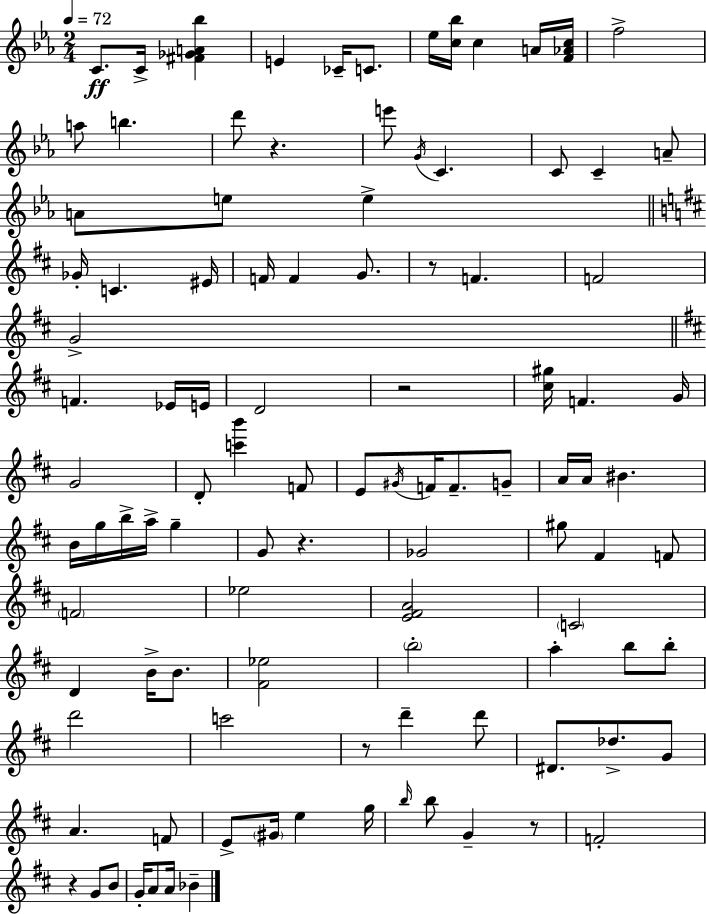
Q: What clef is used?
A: treble